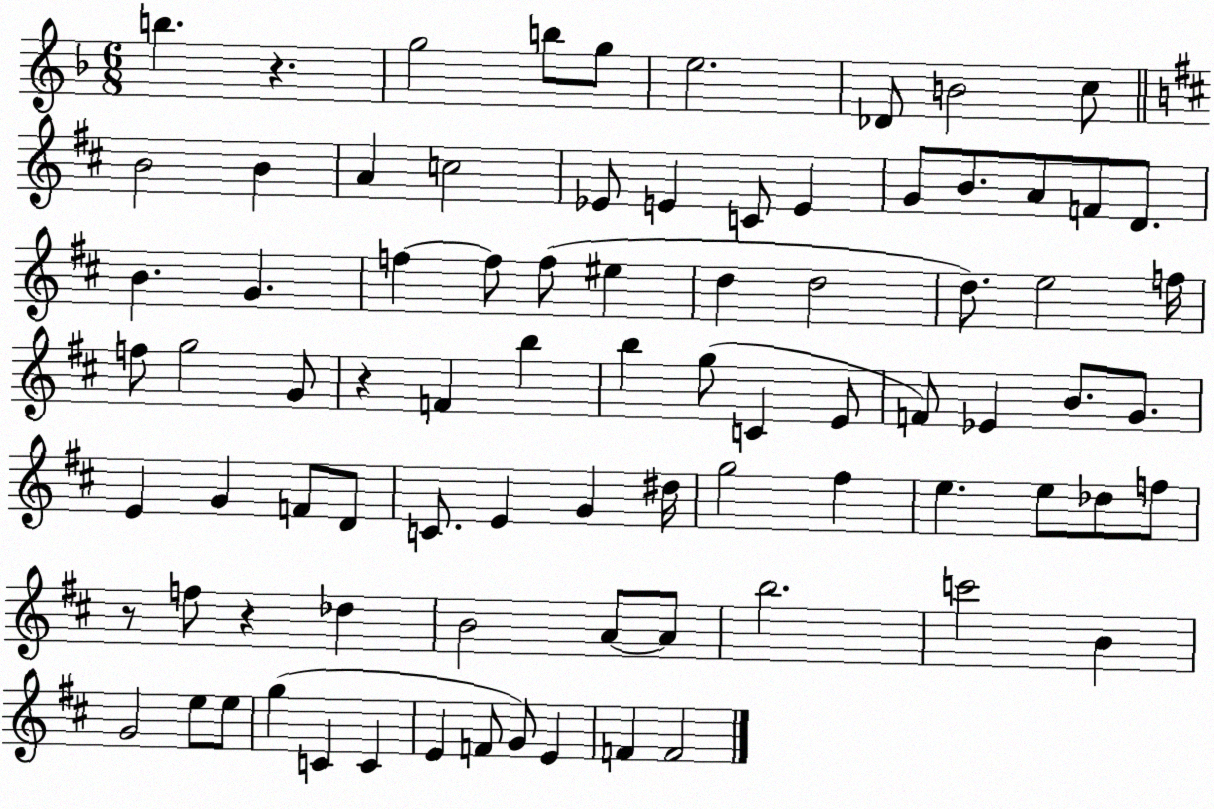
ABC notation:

X:1
T:
M:6/8
L:1/8
K:F
=b3 z3 | g4 =b g | e6 | _D =B4 c ||
K:Bm
B4 B2 | A2 =c4 | _E =E2 =C =E2 | G B3/2 A =F D3/2 |
B3 G3 | =f2- =f (=f ^e2 | d2 d4 | d3/2) e4 =f/2 |
=f g4 G | z2 =F2 b2 | b2 (g =C2 E | =F) _E2 B3/2 G3/2 |
E2 G2 =F D | =C3/2 E2 G2 ^d/2 | g4 f2 | e3 e _d =f |
z =f z2 _d2 | B4 A- A | b6 | =c'4 B2 |
G4 e e | (g2 =C2 =C2 | E2 =F G) E2 | =F2 =F4 |]